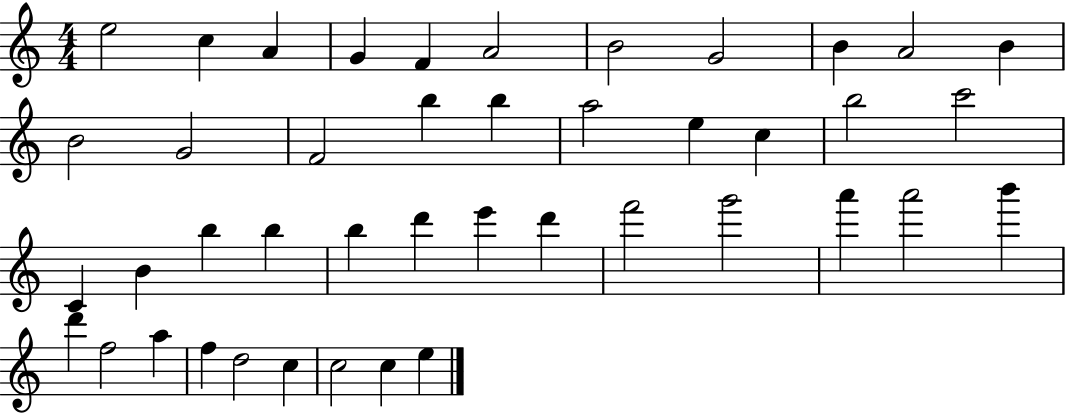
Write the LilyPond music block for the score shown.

{
  \clef treble
  \numericTimeSignature
  \time 4/4
  \key c \major
  e''2 c''4 a'4 | g'4 f'4 a'2 | b'2 g'2 | b'4 a'2 b'4 | \break b'2 g'2 | f'2 b''4 b''4 | a''2 e''4 c''4 | b''2 c'''2 | \break c'4 b'4 b''4 b''4 | b''4 d'''4 e'''4 d'''4 | f'''2 g'''2 | a'''4 a'''2 b'''4 | \break d'''4 f''2 a''4 | f''4 d''2 c''4 | c''2 c''4 e''4 | \bar "|."
}